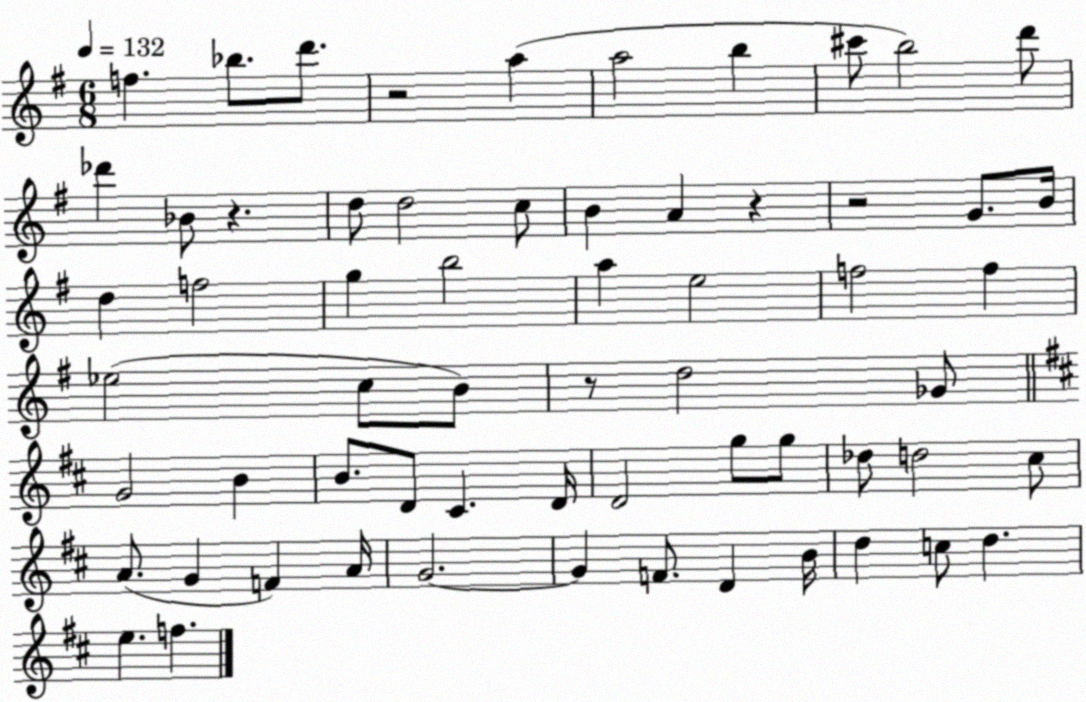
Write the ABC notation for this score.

X:1
T:
M:6/8
L:1/8
Q:1/4=132
K:G
=f3 _b3/2 d'3/2 | z4 (a2 | a4 b2 | ^c' b4) d' |
_d'2 _B z3 | d d4 c | B2 A2 z2 | z4 G3/2 B/2 |
d2 =f4 | g2 b4 | a2 e4 | =f4 =f2 |
(_e4 c B) | z d4 _G ||
K:Bm
G4 B2 | B3/2 D C3 D/2 | D4 g g | _d =d4 c |
(A3/2 G2 =F2) A/2 | G6- | G2 =F3/2 D2 B/2 | d2 =c d3 |
e3 =f3 |]